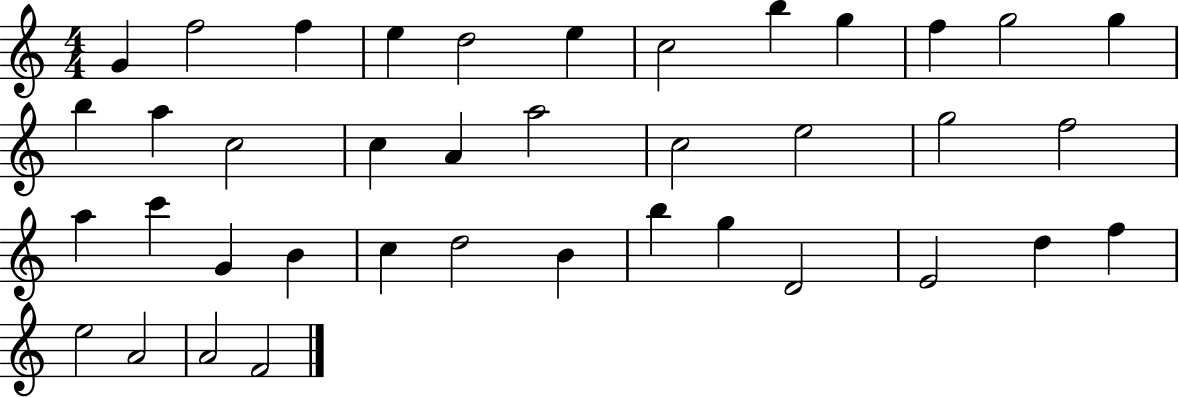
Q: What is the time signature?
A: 4/4